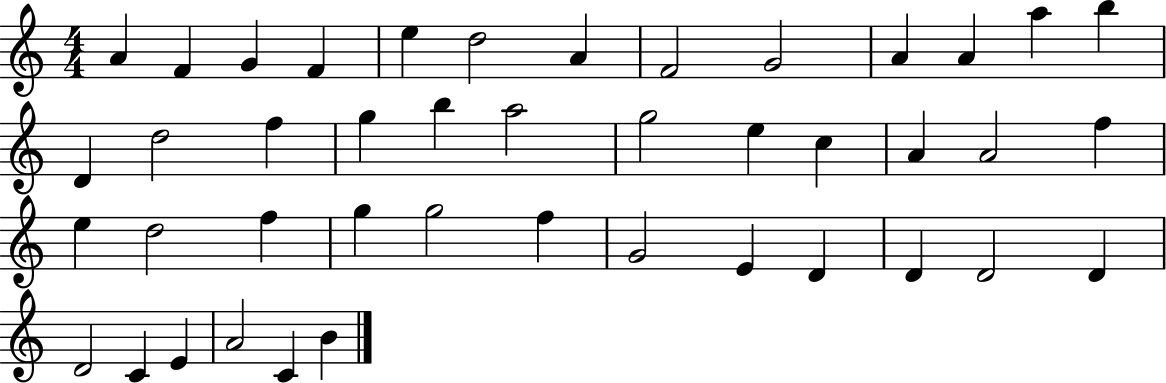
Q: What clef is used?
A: treble